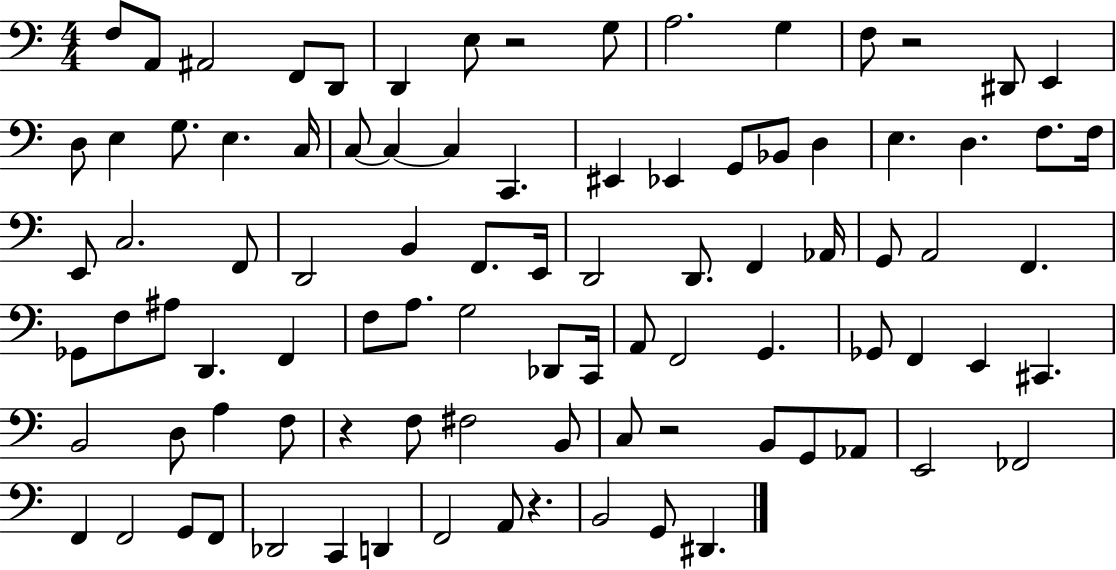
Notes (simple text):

F3/e A2/e A#2/h F2/e D2/e D2/q E3/e R/h G3/e A3/h. G3/q F3/e R/h D#2/e E2/q D3/e E3/q G3/e. E3/q. C3/s C3/e C3/q C3/q C2/q. E#2/q Eb2/q G2/e Bb2/e D3/q E3/q. D3/q. F3/e. F3/s E2/e C3/h. F2/e D2/h B2/q F2/e. E2/s D2/h D2/e. F2/q Ab2/s G2/e A2/h F2/q. Gb2/e F3/e A#3/e D2/q. F2/q F3/e A3/e. G3/h Db2/e C2/s A2/e F2/h G2/q. Gb2/e F2/q E2/q C#2/q. B2/h D3/e A3/q F3/e R/q F3/e F#3/h B2/e C3/e R/h B2/e G2/e Ab2/e E2/h Fb2/h F2/q F2/h G2/e F2/e Db2/h C2/q D2/q F2/h A2/e R/q. B2/h G2/e D#2/q.